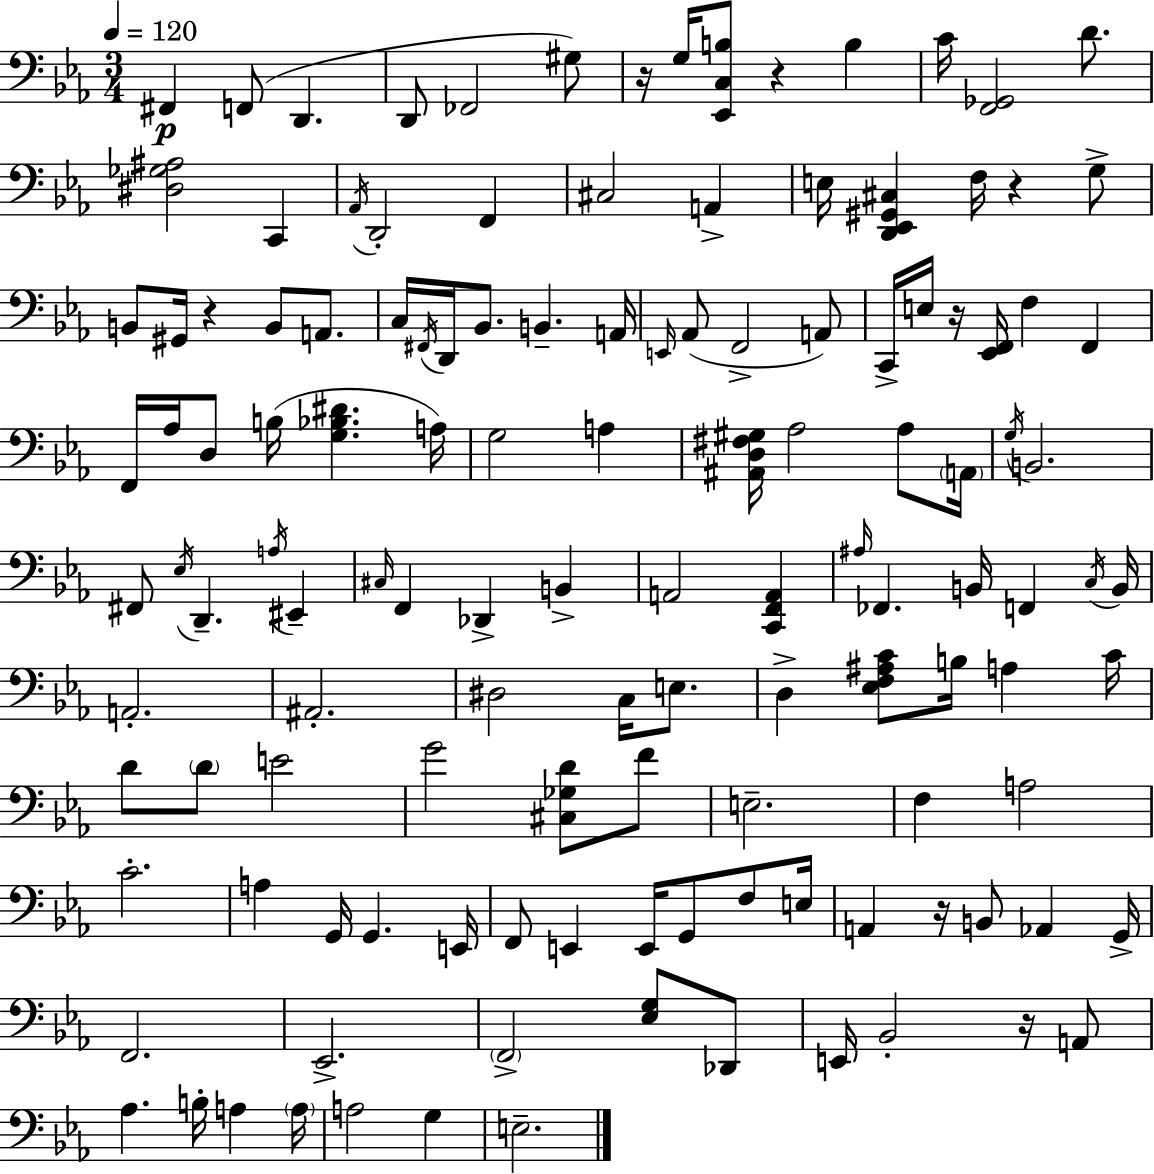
F#2/q F2/e D2/q. D2/e Fb2/h G#3/e R/s G3/s [Eb2,C3,B3]/e R/q B3/q C4/s [F2,Gb2]/h D4/e. [D#3,Gb3,A#3]/h C2/q {Ab2/s} D2/h F2/q C#3/h A2/q E3/s [D2,Eb2,G#2,C#3]/q F3/s R/q G3/e B2/e G#2/s R/q B2/e A2/e. C3/s {F#2/s} D2/s Bb2/e. B2/q. A2/s {E2/s} Ab2/e F2/h A2/e C2/s E3/s R/s [Eb2,F2]/s F3/q F2/q F2/s Ab3/s D3/e B3/s [G3,Bb3,D#4]/q. A3/s G3/h A3/q [A#2,D3,F#3,G#3]/s Ab3/h Ab3/e A2/s {G3/s} B2/h. F#2/e {Eb3/s} D2/q. {A3/s} E#2/q {C#3/s} F2/q Db2/q B2/q A2/h [C2,F2,A2]/q {A#3/s} Fb2/q. B2/s F2/q {C3/s} B2/s A2/h. A#2/h. D#3/h C3/s E3/e. D3/q [Eb3,F3,A#3,C4]/e B3/s A3/q C4/s D4/e D4/e E4/h G4/h [C#3,Gb3,D4]/e F4/e E3/h. F3/q A3/h C4/h. A3/q G2/s G2/q. E2/s F2/e E2/q E2/s G2/e F3/e E3/s A2/q R/s B2/e Ab2/q G2/s F2/h. Eb2/h. F2/h [Eb3,G3]/e Db2/e E2/s Bb2/h R/s A2/e Ab3/q. B3/s A3/q A3/s A3/h G3/q E3/h.